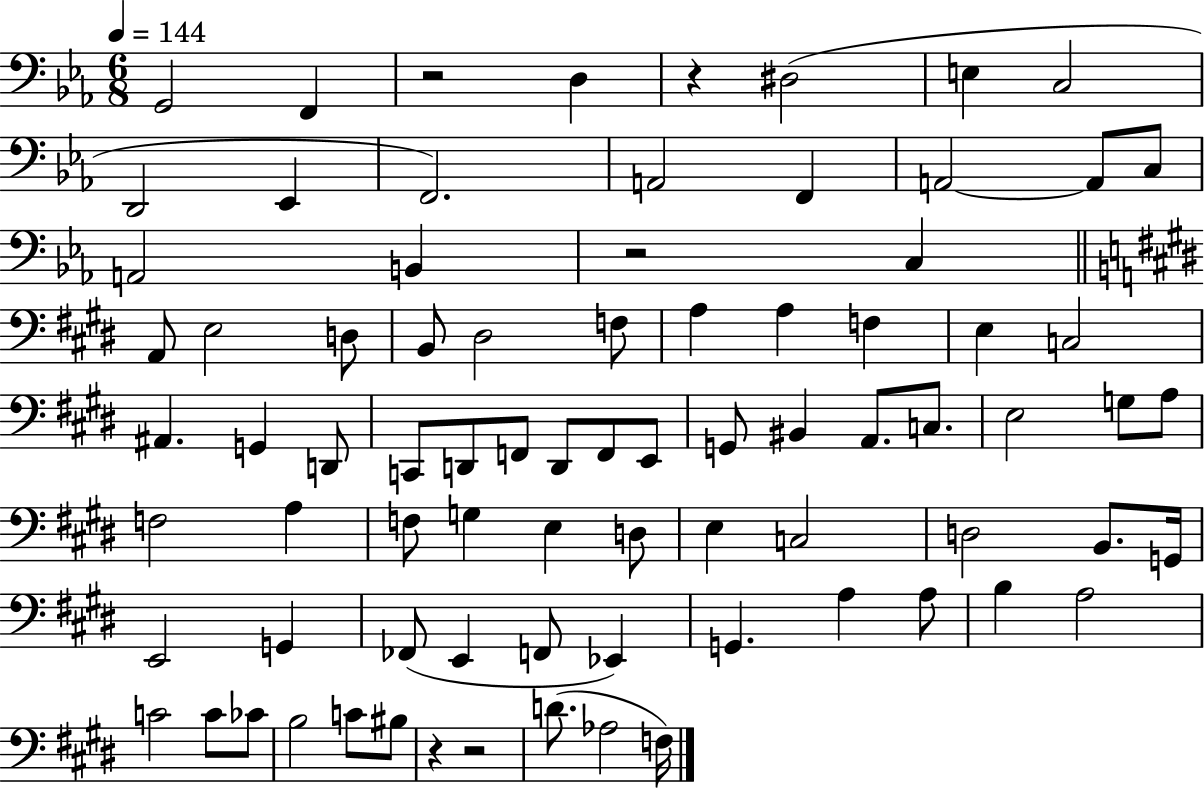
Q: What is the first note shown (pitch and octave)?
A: G2